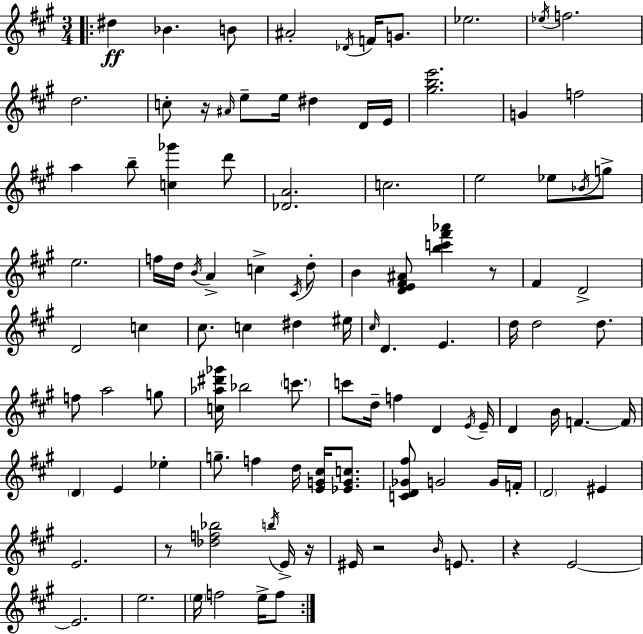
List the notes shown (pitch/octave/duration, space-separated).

D#5/q Bb4/q. B4/e A#4/h {Db4/s} F4/s G4/e. Eb5/h. {Eb5/s} F5/h. D5/h. C5/e R/s {A#4/s} E5/e E5/s D#5/q D4/s E4/s [G#5,B5,E6]/h. G4/q F5/h A5/q B5/e [C5,Gb6]/q D6/e [Db4,A4]/h. C5/h. E5/h Eb5/e {Bb4/s} G5/e E5/h. F5/s D5/s {B4/s} A4/q C5/q {C#4/s} D5/e B4/q [D4,E4,F#4,A#4]/e [B5,C6,F#6,Ab6]/q R/e F#4/q D4/h D4/h C5/q C#5/e. C5/q D#5/q E#5/s {C#5/s} D4/q. E4/q. D5/s D5/h D5/e. F5/e A5/h G5/e [C5,Ab5,D#6,Gb6]/s Bb5/h C6/e. C6/e D5/s F5/q D4/q {E4/s} E4/s D4/q B4/s F4/q. F4/s D4/q E4/q Eb5/q G5/e. F5/q D5/s [E4,G4,C#5]/s [Eb4,G4,C5]/e. [C4,D4,Gb4,F#5]/e G4/h G4/s F4/s D4/h E#4/q E4/h. R/e [Db5,F5,Bb5]/h {B5/s} E4/s R/s E#4/s R/h {B4/s} E4/e. R/q E4/h E4/h. E5/h. E5/s F5/h E5/s F5/e